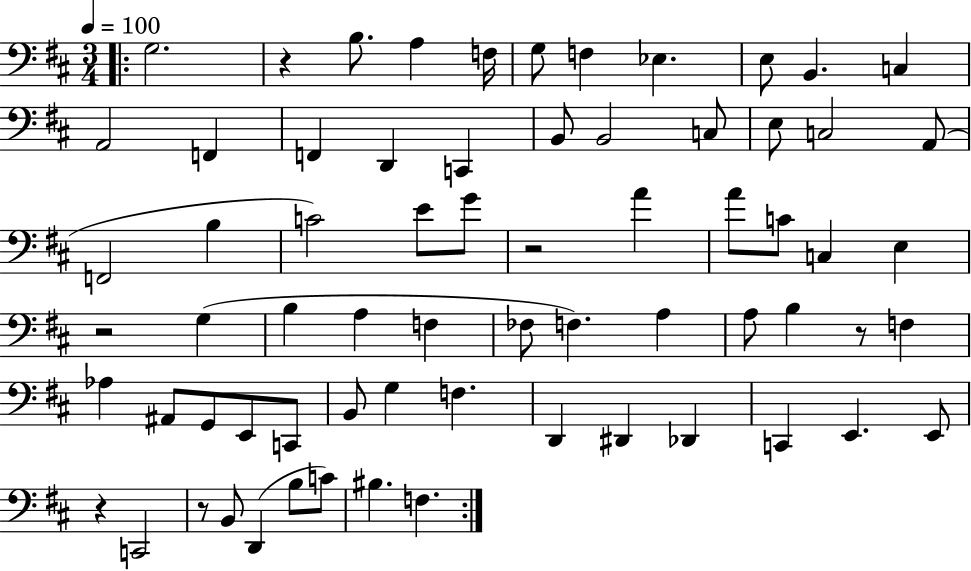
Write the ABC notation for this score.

X:1
T:
M:3/4
L:1/8
Q:1/4=100
K:D clef=bass
|: G,6 | z2 B,3/2 A,2 =F,/2 | G, =F,2 _E,3 | E, B,,3 =C,2 |
A,,4 =F,,2 | =F,,2 D,,2 =C,,2 | B,, B,,4 =C, | E, =C,4 (A,, |
=F,,4 B,2 | =C4) E G | z4 A2 | A =C =C,2 E,2 |
z4 (G,2 | B,2 A,2 =F,2 | _F, =F,3) A,2 | A, B,2 z =F,2 |
_A,2 ^A,, G,, E,, =C,, | B,, G,2 =F,3 | D,,2 ^D,,2 _D,,2 | =C,,2 E,,3 E,, |
z2 =C,,4 | z B,, (D,,2 B, =C) | ^B,3 =F,3 :|